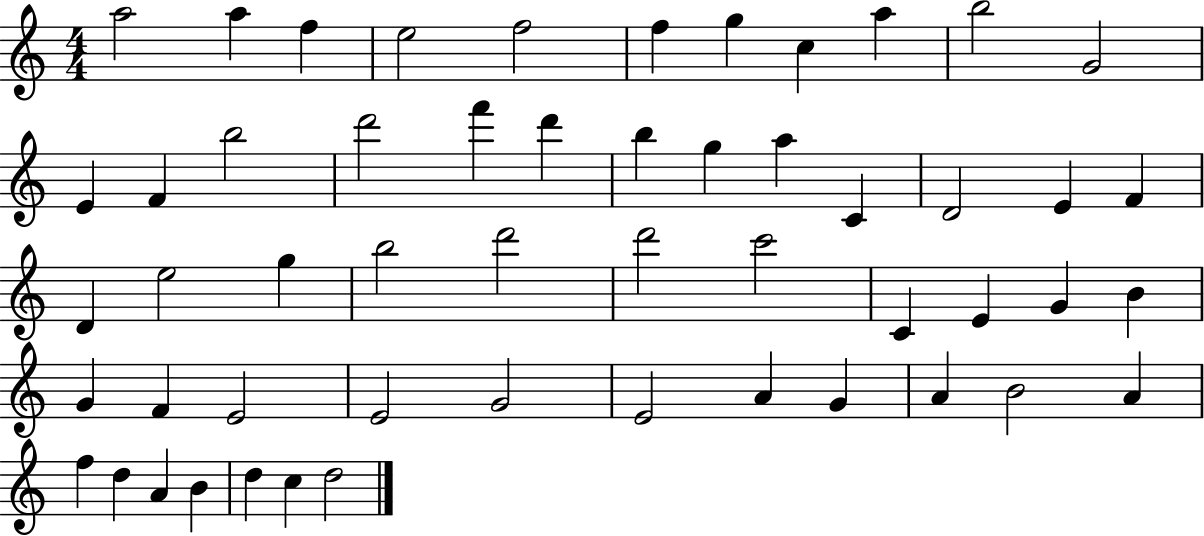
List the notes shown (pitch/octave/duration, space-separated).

A5/h A5/q F5/q E5/h F5/h F5/q G5/q C5/q A5/q B5/h G4/h E4/q F4/q B5/h D6/h F6/q D6/q B5/q G5/q A5/q C4/q D4/h E4/q F4/q D4/q E5/h G5/q B5/h D6/h D6/h C6/h C4/q E4/q G4/q B4/q G4/q F4/q E4/h E4/h G4/h E4/h A4/q G4/q A4/q B4/h A4/q F5/q D5/q A4/q B4/q D5/q C5/q D5/h